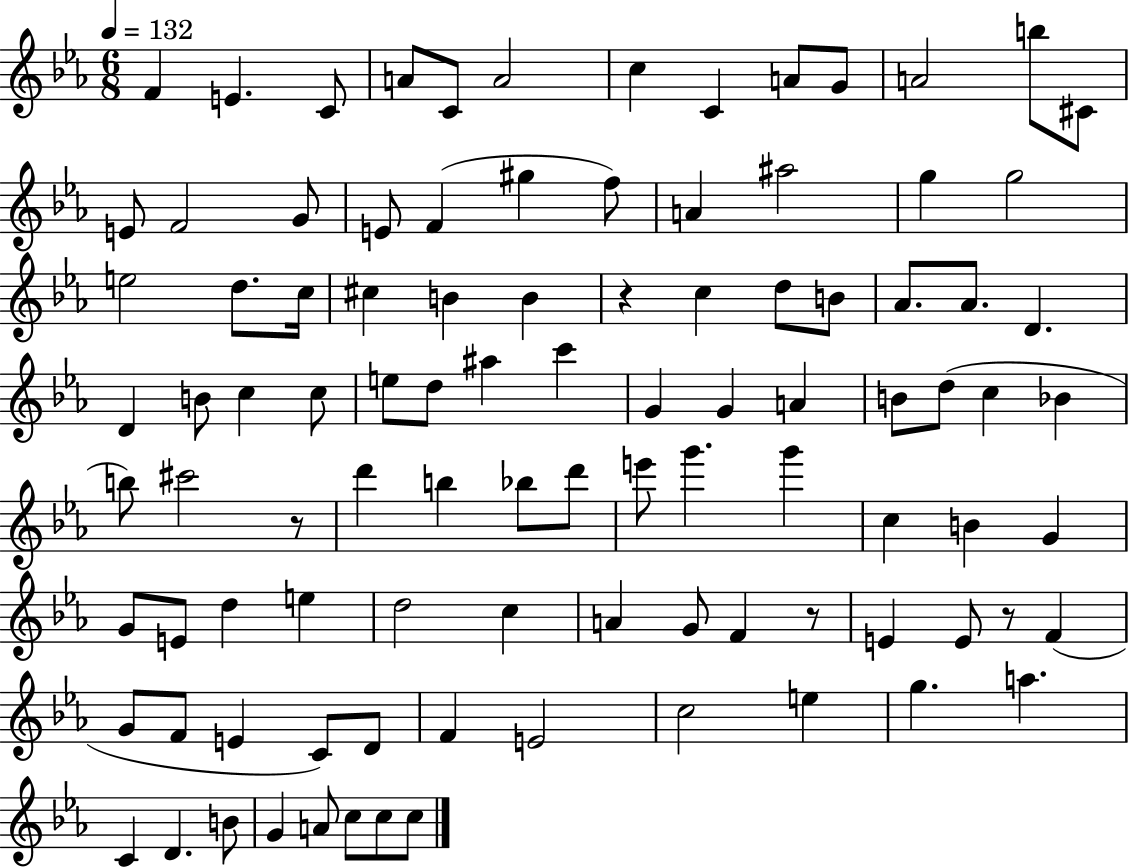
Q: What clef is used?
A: treble